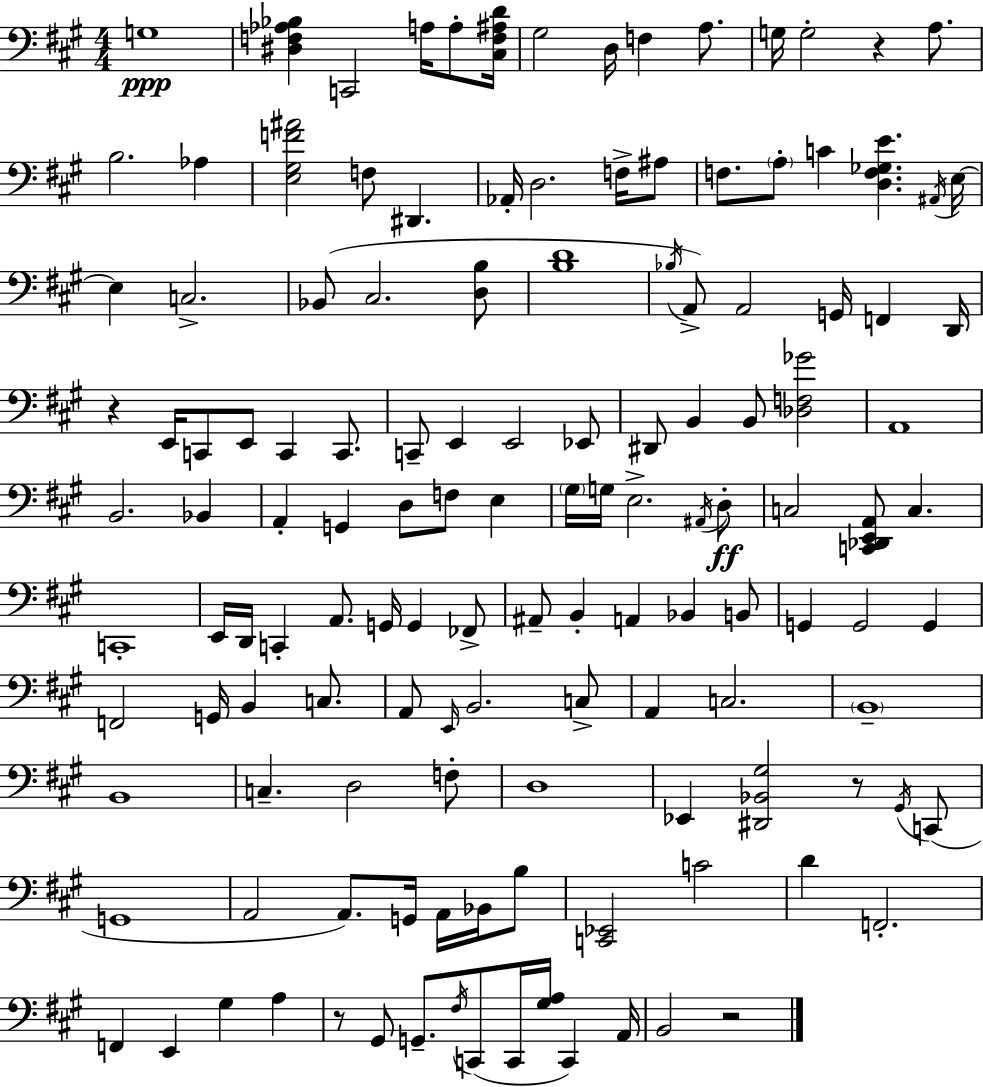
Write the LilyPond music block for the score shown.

{
  \clef bass
  \numericTimeSignature
  \time 4/4
  \key a \major
  g1\ppp | <dis f aes bes>4 c,2 a16 a8-. <cis f ais d'>16 | gis2 d16 f4 a8. | g16 g2-. r4 a8. | \break b2. aes4 | <e gis f' ais'>2 f8 dis,4. | aes,16-. d2. f16-> ais8 | f8. \parenthesize a8-. c'4 <d f ges e'>4. \acciaccatura { ais,16 } e16~ | \break e4 c2.-> | bes,8( cis2. <d b>8 | <b d'>1 | \acciaccatura { bes16 }) a,8-> a,2 g,16 f,4 d,16 | \break r4 e,16 c,8 e,8 c,4 c,8. | c,8-- e,4 e,2 ees,8 | dis,8 b,4 b,8 <des f ges'>2 | a,1 | \break b,2. bes,4 | a,4-. g,4 d8 f8 e4 | \parenthesize gis16 g16 e2.-> \acciaccatura { ais,16 } d8-.\ff | c2 <c, des, e, a,>8 c4. | \break c,1-. | e,16 d,16 c,4-. a,8. g,16 g,4 fes,8-> | ais,8-- b,4-. a,4 bes,4 b,8 | g,4 g,2 g,4 | \break f,2 g,16 b,4 c8. | a,8 \grace { e,16 } b,2. c8-> | a,4 c2. | \parenthesize b,1-- | \break b,1 | c4.-- d2 f8-. | d1 | ees,4 <dis, bes, gis>2 r8 \acciaccatura { gis,16 }( c,8 | \break g,1 | a,2 a,8.) g,16 a,16 bes,16 b8 | <c, ees,>2 c'2 | d'4 f,2.-. | \break f,4 e,4 gis4 a4 | r8 gis,8 g,8.-- \acciaccatura { fis16 }( c,8 c,16 <gis a>16 c,4) a,16 | b,2 r2 | \bar "|."
}